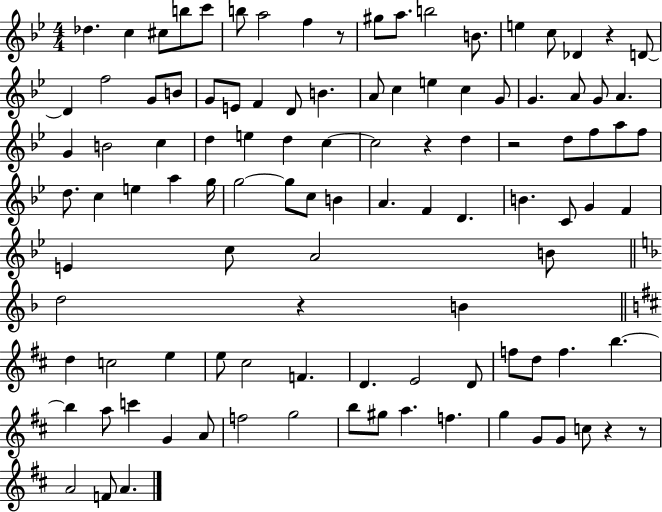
Db5/q. C5/q C#5/e B5/e C6/e B5/e A5/h F5/q R/e G#5/e A5/e. B5/h B4/e. E5/q C5/e Db4/q R/q D4/e D4/q F5/h G4/e B4/e G4/e E4/e F4/q D4/e B4/q. A4/e C5/q E5/q C5/q G4/e G4/q. A4/e G4/e A4/q. G4/q B4/h C5/q D5/q E5/q D5/q C5/q C5/h R/q D5/q R/h D5/e F5/e A5/e F5/e D5/e. C5/q E5/q A5/q G5/s G5/h G5/e C5/e B4/q A4/q. F4/q D4/q. B4/q. C4/e G4/q F4/q E4/q C5/e A4/h B4/e D5/h R/q B4/q D5/q C5/h E5/q E5/e C#5/h F4/q. D4/q. E4/h D4/e F5/e D5/e F5/q. B5/q. B5/q A5/e C6/q G4/q A4/e F5/h G5/h B5/e G#5/e A5/q. F5/q. G5/q G4/e G4/e C5/e R/q R/e A4/h F4/e A4/q.